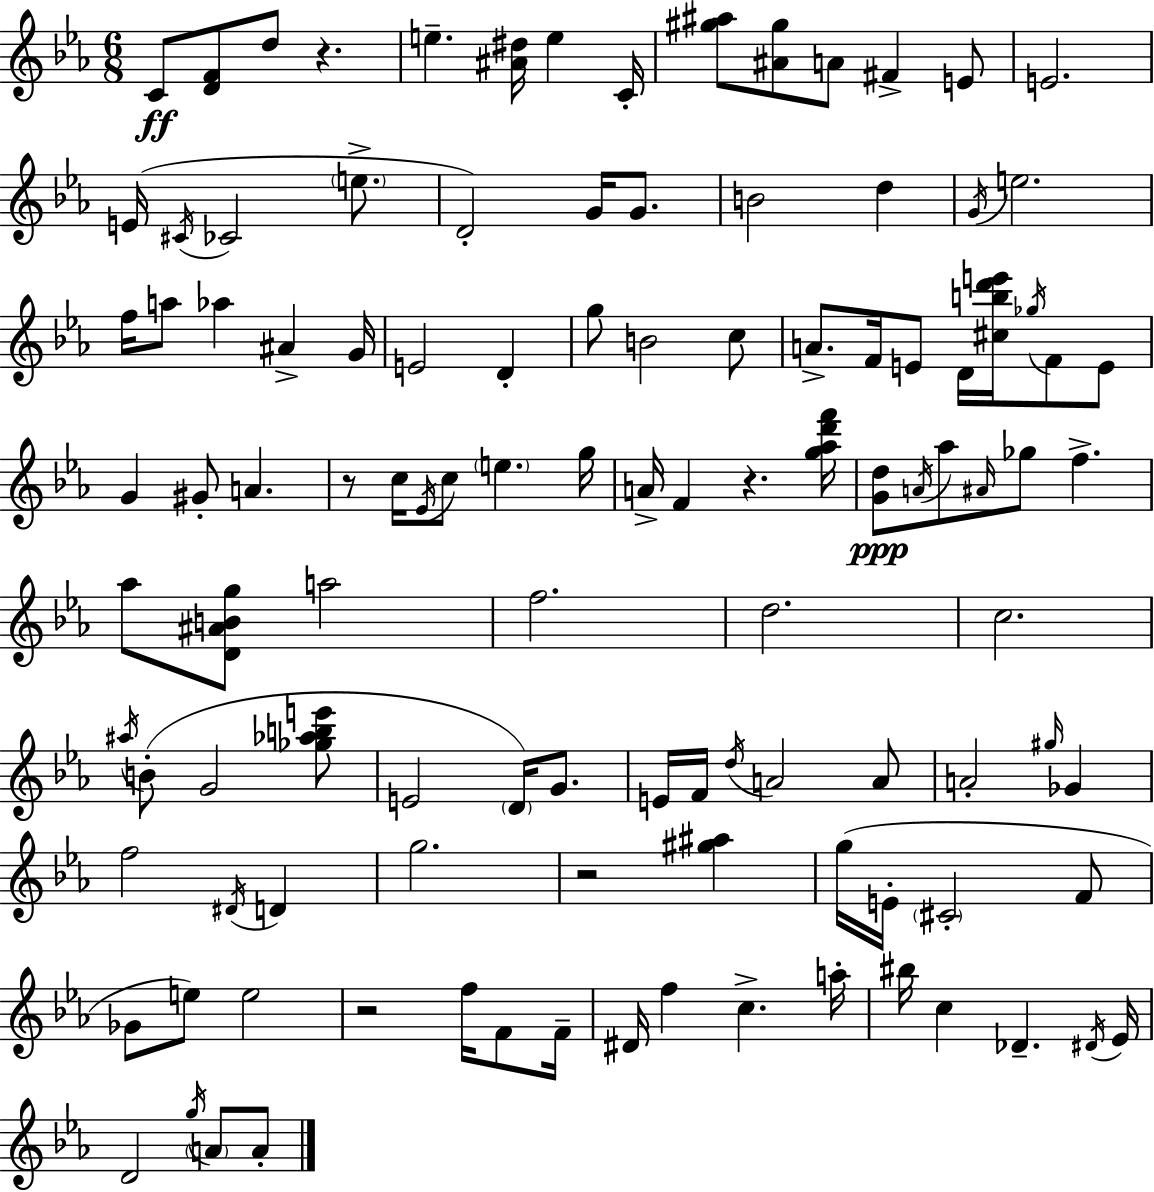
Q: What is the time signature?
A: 6/8